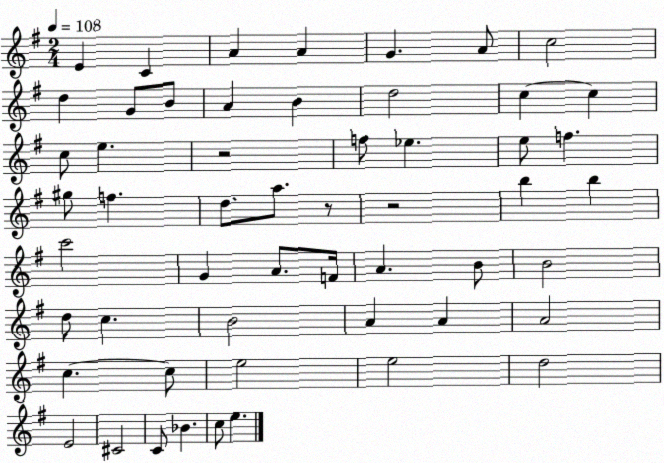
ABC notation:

X:1
T:
M:2/4
L:1/8
Q:1/4=108
K:G
E2 C2 | A2 A2 | G3 A | c4 |
d2 G B | A2 B2 | d4 | c2- c2 |
c e3 | z4 | =f _e3 | e =f3 |
^g =f3 | d3/2 a3/2 z | z4 | b2 b2 |
c'4 | G2 A3/2 =F/2 | A3 B | B4 |
d c3 | B4 | A2 A2 | A4 |
c3- c | e4 | e4 | d4 |
E4 | ^C4 | C _B3 | c e3 |]